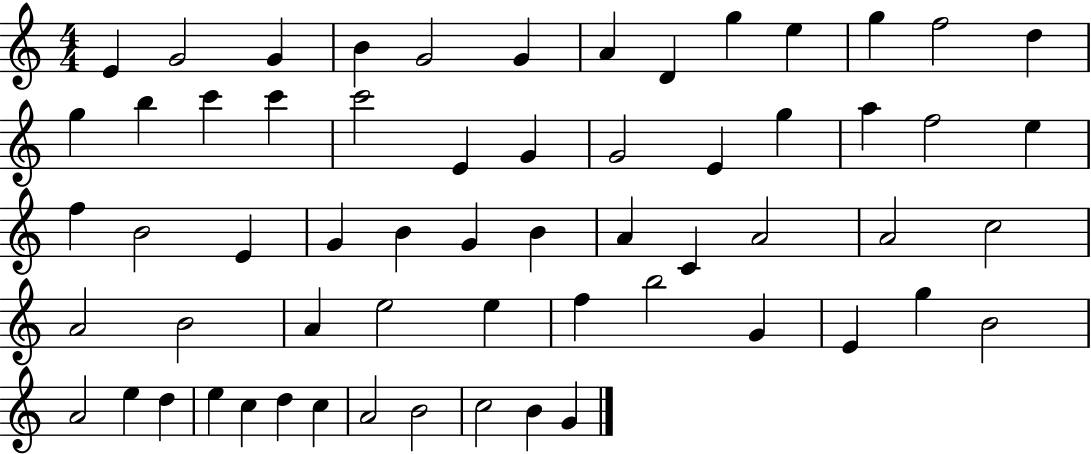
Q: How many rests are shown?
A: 0